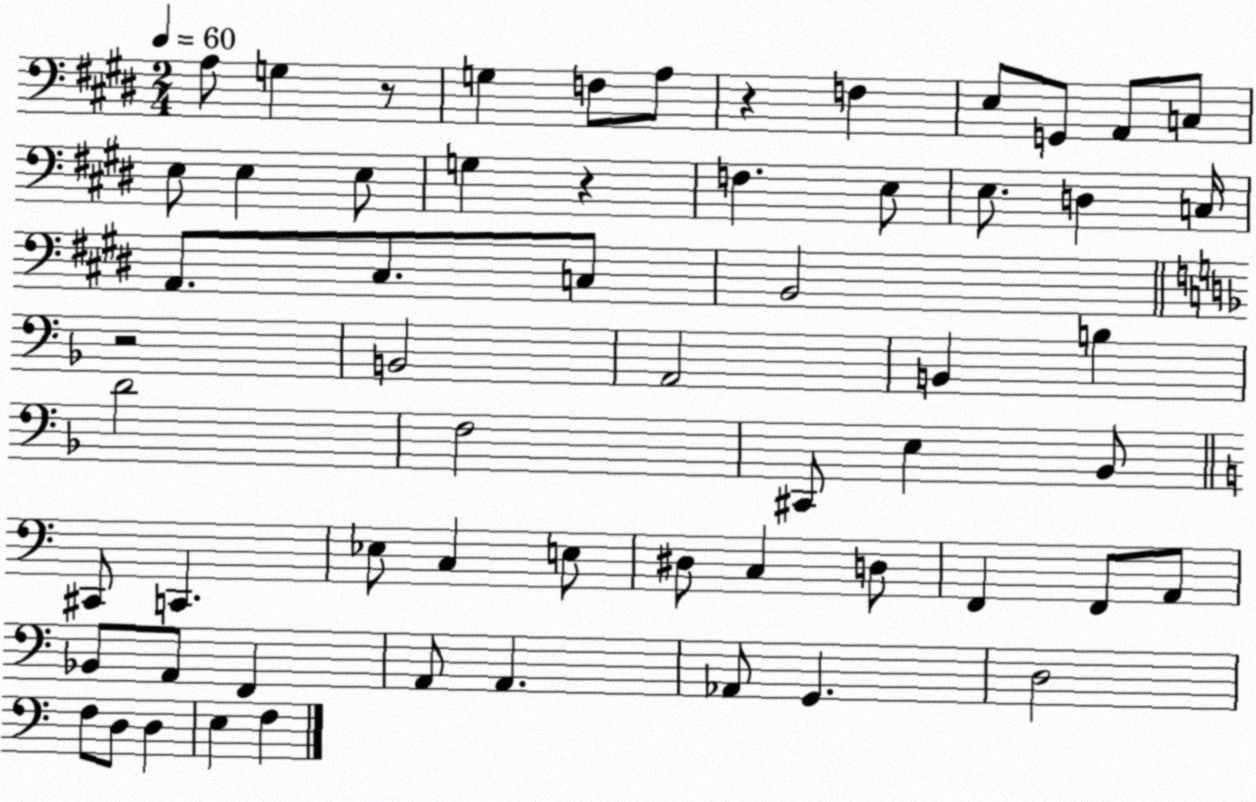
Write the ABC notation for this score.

X:1
T:
M:2/4
L:1/8
Q:1/4=60
K:E clef=bass
A, =G,2 z | =G,2 =F, A, | z2 =F,2 | E, =G,, A,, =C, |
E, E,2 E, | =G,2 z2 | =F,3 E, | E,3/2 =D,2 =C,/2 |
A,,3/2 C,3/2 =C, | B,,4 ||
K:Dm clef=bass
z4 | =B,,4 | A,,4 | =B,,2 =B,2 |
D4 | F,4 | ^C,, E,2 B,, ||
K:C clef=bass
^C,, =C,,3 | _E, C,2 =E, | ^D, C,2 =D, | F,,2 F,, A,, |
_B,, A,, F,,2 | A,, A,,3 | _A,, G,,3 | D,4 |
F, D, D,2 | E,2 F,2 |]